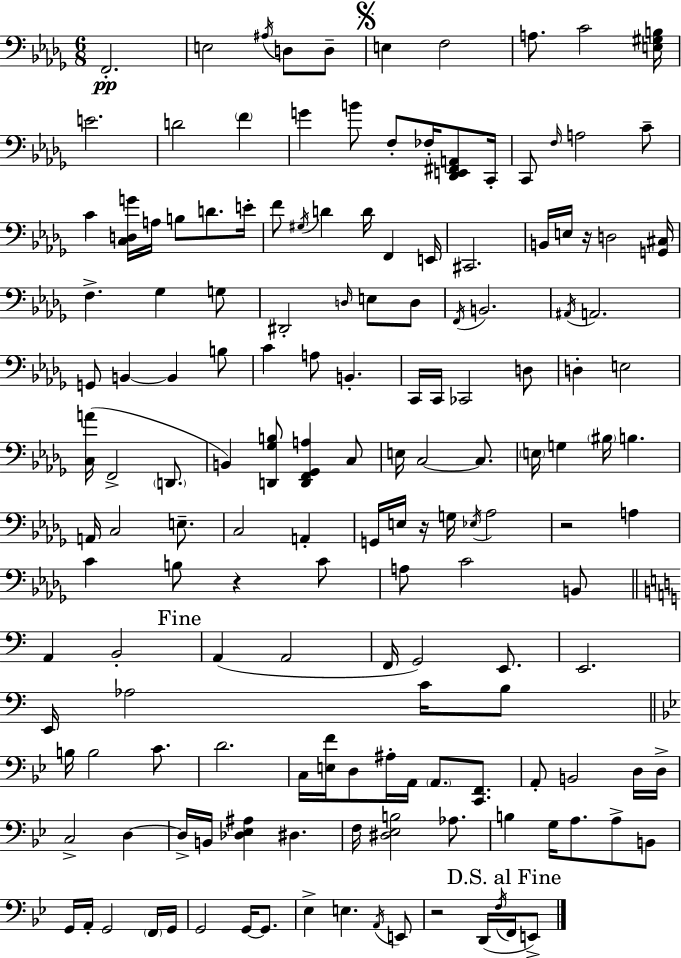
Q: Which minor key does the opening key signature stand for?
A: Bb minor